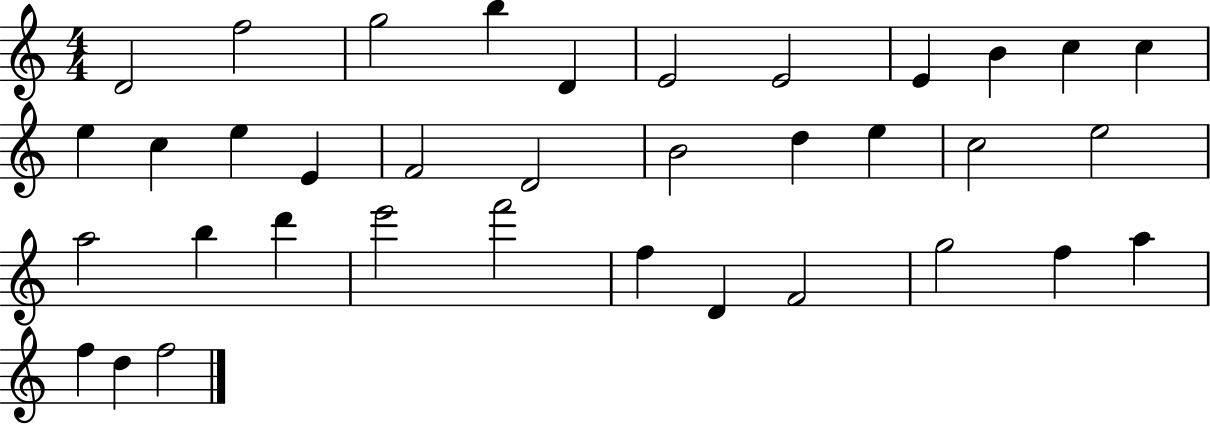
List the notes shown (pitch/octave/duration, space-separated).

D4/h F5/h G5/h B5/q D4/q E4/h E4/h E4/q B4/q C5/q C5/q E5/q C5/q E5/q E4/q F4/h D4/h B4/h D5/q E5/q C5/h E5/h A5/h B5/q D6/q E6/h F6/h F5/q D4/q F4/h G5/h F5/q A5/q F5/q D5/q F5/h